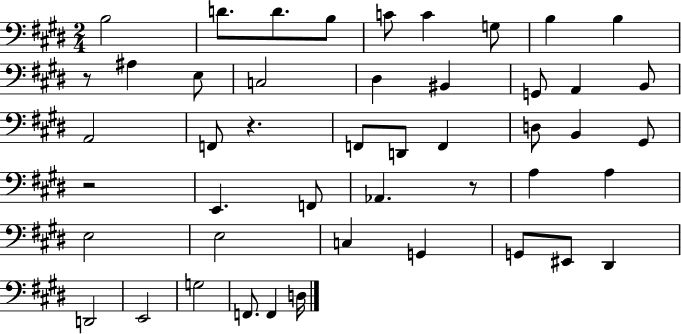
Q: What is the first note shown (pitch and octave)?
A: B3